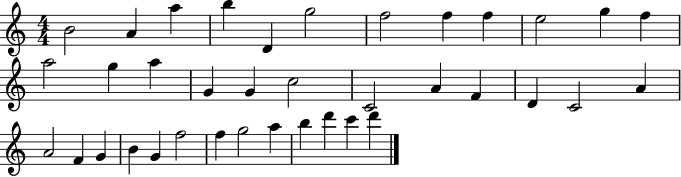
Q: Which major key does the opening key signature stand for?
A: C major